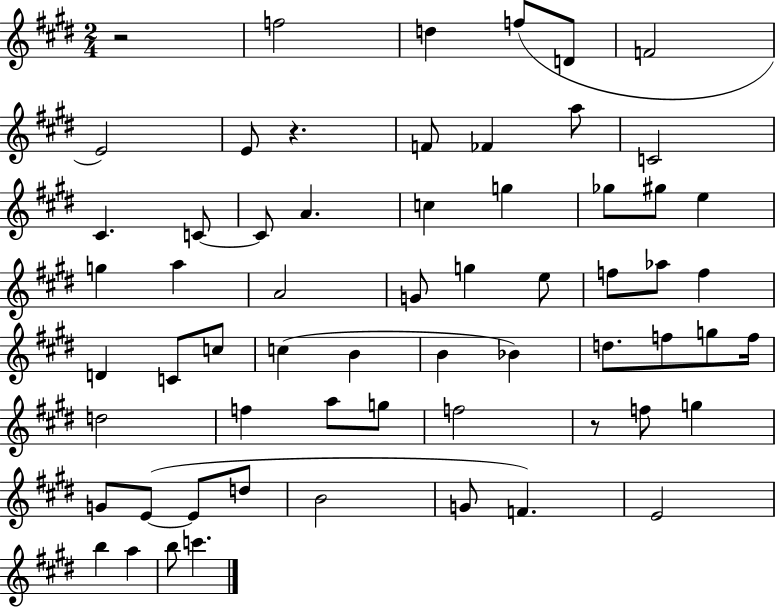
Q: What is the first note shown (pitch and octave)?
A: F5